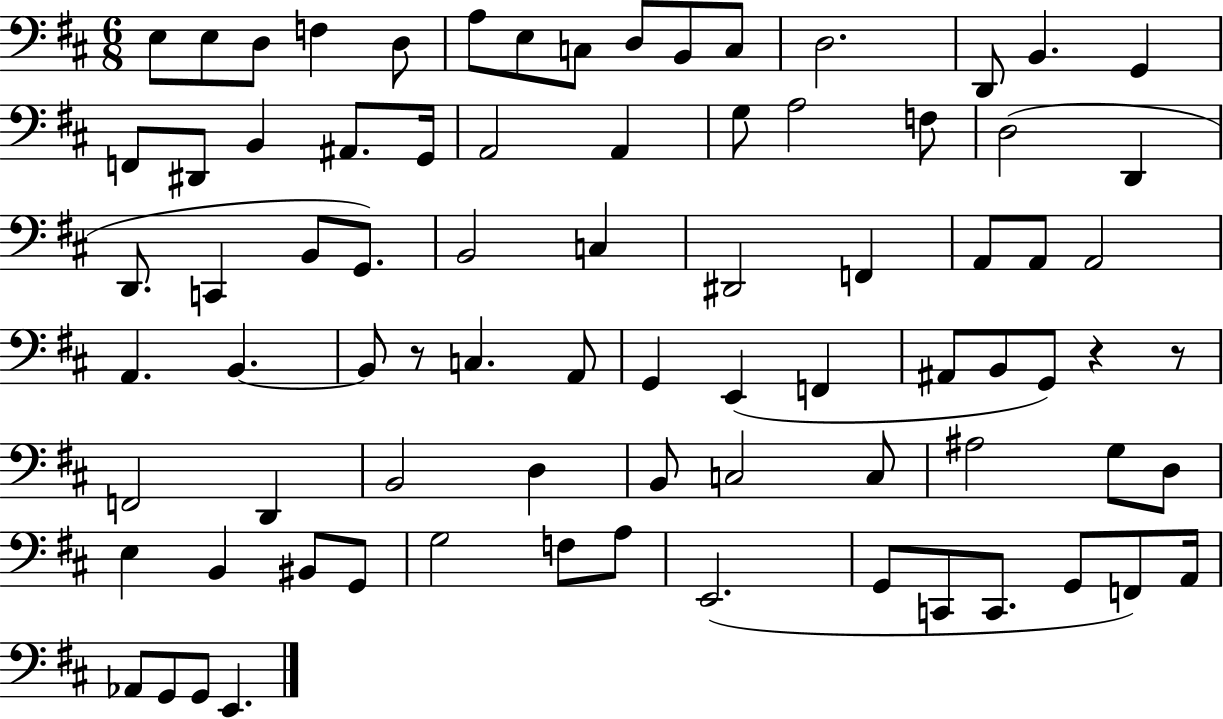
{
  \clef bass
  \numericTimeSignature
  \time 6/8
  \key d \major
  e8 e8 d8 f4 d8 | a8 e8 c8 d8 b,8 c8 | d2. | d,8 b,4. g,4 | \break f,8 dis,8 b,4 ais,8. g,16 | a,2 a,4 | g8 a2 f8 | d2( d,4 | \break d,8. c,4 b,8 g,8.) | b,2 c4 | dis,2 f,4 | a,8 a,8 a,2 | \break a,4. b,4.~ | b,8 r8 c4. a,8 | g,4 e,4( f,4 | ais,8 b,8 g,8) r4 r8 | \break f,2 d,4 | b,2 d4 | b,8 c2 c8 | ais2 g8 d8 | \break e4 b,4 bis,8 g,8 | g2 f8 a8 | e,2.( | g,8 c,8 c,8. g,8 f,8) a,16 | \break aes,8 g,8 g,8 e,4. | \bar "|."
}